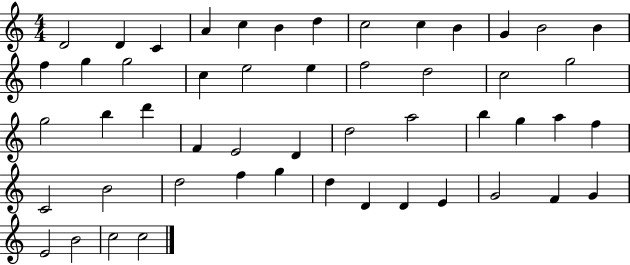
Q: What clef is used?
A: treble